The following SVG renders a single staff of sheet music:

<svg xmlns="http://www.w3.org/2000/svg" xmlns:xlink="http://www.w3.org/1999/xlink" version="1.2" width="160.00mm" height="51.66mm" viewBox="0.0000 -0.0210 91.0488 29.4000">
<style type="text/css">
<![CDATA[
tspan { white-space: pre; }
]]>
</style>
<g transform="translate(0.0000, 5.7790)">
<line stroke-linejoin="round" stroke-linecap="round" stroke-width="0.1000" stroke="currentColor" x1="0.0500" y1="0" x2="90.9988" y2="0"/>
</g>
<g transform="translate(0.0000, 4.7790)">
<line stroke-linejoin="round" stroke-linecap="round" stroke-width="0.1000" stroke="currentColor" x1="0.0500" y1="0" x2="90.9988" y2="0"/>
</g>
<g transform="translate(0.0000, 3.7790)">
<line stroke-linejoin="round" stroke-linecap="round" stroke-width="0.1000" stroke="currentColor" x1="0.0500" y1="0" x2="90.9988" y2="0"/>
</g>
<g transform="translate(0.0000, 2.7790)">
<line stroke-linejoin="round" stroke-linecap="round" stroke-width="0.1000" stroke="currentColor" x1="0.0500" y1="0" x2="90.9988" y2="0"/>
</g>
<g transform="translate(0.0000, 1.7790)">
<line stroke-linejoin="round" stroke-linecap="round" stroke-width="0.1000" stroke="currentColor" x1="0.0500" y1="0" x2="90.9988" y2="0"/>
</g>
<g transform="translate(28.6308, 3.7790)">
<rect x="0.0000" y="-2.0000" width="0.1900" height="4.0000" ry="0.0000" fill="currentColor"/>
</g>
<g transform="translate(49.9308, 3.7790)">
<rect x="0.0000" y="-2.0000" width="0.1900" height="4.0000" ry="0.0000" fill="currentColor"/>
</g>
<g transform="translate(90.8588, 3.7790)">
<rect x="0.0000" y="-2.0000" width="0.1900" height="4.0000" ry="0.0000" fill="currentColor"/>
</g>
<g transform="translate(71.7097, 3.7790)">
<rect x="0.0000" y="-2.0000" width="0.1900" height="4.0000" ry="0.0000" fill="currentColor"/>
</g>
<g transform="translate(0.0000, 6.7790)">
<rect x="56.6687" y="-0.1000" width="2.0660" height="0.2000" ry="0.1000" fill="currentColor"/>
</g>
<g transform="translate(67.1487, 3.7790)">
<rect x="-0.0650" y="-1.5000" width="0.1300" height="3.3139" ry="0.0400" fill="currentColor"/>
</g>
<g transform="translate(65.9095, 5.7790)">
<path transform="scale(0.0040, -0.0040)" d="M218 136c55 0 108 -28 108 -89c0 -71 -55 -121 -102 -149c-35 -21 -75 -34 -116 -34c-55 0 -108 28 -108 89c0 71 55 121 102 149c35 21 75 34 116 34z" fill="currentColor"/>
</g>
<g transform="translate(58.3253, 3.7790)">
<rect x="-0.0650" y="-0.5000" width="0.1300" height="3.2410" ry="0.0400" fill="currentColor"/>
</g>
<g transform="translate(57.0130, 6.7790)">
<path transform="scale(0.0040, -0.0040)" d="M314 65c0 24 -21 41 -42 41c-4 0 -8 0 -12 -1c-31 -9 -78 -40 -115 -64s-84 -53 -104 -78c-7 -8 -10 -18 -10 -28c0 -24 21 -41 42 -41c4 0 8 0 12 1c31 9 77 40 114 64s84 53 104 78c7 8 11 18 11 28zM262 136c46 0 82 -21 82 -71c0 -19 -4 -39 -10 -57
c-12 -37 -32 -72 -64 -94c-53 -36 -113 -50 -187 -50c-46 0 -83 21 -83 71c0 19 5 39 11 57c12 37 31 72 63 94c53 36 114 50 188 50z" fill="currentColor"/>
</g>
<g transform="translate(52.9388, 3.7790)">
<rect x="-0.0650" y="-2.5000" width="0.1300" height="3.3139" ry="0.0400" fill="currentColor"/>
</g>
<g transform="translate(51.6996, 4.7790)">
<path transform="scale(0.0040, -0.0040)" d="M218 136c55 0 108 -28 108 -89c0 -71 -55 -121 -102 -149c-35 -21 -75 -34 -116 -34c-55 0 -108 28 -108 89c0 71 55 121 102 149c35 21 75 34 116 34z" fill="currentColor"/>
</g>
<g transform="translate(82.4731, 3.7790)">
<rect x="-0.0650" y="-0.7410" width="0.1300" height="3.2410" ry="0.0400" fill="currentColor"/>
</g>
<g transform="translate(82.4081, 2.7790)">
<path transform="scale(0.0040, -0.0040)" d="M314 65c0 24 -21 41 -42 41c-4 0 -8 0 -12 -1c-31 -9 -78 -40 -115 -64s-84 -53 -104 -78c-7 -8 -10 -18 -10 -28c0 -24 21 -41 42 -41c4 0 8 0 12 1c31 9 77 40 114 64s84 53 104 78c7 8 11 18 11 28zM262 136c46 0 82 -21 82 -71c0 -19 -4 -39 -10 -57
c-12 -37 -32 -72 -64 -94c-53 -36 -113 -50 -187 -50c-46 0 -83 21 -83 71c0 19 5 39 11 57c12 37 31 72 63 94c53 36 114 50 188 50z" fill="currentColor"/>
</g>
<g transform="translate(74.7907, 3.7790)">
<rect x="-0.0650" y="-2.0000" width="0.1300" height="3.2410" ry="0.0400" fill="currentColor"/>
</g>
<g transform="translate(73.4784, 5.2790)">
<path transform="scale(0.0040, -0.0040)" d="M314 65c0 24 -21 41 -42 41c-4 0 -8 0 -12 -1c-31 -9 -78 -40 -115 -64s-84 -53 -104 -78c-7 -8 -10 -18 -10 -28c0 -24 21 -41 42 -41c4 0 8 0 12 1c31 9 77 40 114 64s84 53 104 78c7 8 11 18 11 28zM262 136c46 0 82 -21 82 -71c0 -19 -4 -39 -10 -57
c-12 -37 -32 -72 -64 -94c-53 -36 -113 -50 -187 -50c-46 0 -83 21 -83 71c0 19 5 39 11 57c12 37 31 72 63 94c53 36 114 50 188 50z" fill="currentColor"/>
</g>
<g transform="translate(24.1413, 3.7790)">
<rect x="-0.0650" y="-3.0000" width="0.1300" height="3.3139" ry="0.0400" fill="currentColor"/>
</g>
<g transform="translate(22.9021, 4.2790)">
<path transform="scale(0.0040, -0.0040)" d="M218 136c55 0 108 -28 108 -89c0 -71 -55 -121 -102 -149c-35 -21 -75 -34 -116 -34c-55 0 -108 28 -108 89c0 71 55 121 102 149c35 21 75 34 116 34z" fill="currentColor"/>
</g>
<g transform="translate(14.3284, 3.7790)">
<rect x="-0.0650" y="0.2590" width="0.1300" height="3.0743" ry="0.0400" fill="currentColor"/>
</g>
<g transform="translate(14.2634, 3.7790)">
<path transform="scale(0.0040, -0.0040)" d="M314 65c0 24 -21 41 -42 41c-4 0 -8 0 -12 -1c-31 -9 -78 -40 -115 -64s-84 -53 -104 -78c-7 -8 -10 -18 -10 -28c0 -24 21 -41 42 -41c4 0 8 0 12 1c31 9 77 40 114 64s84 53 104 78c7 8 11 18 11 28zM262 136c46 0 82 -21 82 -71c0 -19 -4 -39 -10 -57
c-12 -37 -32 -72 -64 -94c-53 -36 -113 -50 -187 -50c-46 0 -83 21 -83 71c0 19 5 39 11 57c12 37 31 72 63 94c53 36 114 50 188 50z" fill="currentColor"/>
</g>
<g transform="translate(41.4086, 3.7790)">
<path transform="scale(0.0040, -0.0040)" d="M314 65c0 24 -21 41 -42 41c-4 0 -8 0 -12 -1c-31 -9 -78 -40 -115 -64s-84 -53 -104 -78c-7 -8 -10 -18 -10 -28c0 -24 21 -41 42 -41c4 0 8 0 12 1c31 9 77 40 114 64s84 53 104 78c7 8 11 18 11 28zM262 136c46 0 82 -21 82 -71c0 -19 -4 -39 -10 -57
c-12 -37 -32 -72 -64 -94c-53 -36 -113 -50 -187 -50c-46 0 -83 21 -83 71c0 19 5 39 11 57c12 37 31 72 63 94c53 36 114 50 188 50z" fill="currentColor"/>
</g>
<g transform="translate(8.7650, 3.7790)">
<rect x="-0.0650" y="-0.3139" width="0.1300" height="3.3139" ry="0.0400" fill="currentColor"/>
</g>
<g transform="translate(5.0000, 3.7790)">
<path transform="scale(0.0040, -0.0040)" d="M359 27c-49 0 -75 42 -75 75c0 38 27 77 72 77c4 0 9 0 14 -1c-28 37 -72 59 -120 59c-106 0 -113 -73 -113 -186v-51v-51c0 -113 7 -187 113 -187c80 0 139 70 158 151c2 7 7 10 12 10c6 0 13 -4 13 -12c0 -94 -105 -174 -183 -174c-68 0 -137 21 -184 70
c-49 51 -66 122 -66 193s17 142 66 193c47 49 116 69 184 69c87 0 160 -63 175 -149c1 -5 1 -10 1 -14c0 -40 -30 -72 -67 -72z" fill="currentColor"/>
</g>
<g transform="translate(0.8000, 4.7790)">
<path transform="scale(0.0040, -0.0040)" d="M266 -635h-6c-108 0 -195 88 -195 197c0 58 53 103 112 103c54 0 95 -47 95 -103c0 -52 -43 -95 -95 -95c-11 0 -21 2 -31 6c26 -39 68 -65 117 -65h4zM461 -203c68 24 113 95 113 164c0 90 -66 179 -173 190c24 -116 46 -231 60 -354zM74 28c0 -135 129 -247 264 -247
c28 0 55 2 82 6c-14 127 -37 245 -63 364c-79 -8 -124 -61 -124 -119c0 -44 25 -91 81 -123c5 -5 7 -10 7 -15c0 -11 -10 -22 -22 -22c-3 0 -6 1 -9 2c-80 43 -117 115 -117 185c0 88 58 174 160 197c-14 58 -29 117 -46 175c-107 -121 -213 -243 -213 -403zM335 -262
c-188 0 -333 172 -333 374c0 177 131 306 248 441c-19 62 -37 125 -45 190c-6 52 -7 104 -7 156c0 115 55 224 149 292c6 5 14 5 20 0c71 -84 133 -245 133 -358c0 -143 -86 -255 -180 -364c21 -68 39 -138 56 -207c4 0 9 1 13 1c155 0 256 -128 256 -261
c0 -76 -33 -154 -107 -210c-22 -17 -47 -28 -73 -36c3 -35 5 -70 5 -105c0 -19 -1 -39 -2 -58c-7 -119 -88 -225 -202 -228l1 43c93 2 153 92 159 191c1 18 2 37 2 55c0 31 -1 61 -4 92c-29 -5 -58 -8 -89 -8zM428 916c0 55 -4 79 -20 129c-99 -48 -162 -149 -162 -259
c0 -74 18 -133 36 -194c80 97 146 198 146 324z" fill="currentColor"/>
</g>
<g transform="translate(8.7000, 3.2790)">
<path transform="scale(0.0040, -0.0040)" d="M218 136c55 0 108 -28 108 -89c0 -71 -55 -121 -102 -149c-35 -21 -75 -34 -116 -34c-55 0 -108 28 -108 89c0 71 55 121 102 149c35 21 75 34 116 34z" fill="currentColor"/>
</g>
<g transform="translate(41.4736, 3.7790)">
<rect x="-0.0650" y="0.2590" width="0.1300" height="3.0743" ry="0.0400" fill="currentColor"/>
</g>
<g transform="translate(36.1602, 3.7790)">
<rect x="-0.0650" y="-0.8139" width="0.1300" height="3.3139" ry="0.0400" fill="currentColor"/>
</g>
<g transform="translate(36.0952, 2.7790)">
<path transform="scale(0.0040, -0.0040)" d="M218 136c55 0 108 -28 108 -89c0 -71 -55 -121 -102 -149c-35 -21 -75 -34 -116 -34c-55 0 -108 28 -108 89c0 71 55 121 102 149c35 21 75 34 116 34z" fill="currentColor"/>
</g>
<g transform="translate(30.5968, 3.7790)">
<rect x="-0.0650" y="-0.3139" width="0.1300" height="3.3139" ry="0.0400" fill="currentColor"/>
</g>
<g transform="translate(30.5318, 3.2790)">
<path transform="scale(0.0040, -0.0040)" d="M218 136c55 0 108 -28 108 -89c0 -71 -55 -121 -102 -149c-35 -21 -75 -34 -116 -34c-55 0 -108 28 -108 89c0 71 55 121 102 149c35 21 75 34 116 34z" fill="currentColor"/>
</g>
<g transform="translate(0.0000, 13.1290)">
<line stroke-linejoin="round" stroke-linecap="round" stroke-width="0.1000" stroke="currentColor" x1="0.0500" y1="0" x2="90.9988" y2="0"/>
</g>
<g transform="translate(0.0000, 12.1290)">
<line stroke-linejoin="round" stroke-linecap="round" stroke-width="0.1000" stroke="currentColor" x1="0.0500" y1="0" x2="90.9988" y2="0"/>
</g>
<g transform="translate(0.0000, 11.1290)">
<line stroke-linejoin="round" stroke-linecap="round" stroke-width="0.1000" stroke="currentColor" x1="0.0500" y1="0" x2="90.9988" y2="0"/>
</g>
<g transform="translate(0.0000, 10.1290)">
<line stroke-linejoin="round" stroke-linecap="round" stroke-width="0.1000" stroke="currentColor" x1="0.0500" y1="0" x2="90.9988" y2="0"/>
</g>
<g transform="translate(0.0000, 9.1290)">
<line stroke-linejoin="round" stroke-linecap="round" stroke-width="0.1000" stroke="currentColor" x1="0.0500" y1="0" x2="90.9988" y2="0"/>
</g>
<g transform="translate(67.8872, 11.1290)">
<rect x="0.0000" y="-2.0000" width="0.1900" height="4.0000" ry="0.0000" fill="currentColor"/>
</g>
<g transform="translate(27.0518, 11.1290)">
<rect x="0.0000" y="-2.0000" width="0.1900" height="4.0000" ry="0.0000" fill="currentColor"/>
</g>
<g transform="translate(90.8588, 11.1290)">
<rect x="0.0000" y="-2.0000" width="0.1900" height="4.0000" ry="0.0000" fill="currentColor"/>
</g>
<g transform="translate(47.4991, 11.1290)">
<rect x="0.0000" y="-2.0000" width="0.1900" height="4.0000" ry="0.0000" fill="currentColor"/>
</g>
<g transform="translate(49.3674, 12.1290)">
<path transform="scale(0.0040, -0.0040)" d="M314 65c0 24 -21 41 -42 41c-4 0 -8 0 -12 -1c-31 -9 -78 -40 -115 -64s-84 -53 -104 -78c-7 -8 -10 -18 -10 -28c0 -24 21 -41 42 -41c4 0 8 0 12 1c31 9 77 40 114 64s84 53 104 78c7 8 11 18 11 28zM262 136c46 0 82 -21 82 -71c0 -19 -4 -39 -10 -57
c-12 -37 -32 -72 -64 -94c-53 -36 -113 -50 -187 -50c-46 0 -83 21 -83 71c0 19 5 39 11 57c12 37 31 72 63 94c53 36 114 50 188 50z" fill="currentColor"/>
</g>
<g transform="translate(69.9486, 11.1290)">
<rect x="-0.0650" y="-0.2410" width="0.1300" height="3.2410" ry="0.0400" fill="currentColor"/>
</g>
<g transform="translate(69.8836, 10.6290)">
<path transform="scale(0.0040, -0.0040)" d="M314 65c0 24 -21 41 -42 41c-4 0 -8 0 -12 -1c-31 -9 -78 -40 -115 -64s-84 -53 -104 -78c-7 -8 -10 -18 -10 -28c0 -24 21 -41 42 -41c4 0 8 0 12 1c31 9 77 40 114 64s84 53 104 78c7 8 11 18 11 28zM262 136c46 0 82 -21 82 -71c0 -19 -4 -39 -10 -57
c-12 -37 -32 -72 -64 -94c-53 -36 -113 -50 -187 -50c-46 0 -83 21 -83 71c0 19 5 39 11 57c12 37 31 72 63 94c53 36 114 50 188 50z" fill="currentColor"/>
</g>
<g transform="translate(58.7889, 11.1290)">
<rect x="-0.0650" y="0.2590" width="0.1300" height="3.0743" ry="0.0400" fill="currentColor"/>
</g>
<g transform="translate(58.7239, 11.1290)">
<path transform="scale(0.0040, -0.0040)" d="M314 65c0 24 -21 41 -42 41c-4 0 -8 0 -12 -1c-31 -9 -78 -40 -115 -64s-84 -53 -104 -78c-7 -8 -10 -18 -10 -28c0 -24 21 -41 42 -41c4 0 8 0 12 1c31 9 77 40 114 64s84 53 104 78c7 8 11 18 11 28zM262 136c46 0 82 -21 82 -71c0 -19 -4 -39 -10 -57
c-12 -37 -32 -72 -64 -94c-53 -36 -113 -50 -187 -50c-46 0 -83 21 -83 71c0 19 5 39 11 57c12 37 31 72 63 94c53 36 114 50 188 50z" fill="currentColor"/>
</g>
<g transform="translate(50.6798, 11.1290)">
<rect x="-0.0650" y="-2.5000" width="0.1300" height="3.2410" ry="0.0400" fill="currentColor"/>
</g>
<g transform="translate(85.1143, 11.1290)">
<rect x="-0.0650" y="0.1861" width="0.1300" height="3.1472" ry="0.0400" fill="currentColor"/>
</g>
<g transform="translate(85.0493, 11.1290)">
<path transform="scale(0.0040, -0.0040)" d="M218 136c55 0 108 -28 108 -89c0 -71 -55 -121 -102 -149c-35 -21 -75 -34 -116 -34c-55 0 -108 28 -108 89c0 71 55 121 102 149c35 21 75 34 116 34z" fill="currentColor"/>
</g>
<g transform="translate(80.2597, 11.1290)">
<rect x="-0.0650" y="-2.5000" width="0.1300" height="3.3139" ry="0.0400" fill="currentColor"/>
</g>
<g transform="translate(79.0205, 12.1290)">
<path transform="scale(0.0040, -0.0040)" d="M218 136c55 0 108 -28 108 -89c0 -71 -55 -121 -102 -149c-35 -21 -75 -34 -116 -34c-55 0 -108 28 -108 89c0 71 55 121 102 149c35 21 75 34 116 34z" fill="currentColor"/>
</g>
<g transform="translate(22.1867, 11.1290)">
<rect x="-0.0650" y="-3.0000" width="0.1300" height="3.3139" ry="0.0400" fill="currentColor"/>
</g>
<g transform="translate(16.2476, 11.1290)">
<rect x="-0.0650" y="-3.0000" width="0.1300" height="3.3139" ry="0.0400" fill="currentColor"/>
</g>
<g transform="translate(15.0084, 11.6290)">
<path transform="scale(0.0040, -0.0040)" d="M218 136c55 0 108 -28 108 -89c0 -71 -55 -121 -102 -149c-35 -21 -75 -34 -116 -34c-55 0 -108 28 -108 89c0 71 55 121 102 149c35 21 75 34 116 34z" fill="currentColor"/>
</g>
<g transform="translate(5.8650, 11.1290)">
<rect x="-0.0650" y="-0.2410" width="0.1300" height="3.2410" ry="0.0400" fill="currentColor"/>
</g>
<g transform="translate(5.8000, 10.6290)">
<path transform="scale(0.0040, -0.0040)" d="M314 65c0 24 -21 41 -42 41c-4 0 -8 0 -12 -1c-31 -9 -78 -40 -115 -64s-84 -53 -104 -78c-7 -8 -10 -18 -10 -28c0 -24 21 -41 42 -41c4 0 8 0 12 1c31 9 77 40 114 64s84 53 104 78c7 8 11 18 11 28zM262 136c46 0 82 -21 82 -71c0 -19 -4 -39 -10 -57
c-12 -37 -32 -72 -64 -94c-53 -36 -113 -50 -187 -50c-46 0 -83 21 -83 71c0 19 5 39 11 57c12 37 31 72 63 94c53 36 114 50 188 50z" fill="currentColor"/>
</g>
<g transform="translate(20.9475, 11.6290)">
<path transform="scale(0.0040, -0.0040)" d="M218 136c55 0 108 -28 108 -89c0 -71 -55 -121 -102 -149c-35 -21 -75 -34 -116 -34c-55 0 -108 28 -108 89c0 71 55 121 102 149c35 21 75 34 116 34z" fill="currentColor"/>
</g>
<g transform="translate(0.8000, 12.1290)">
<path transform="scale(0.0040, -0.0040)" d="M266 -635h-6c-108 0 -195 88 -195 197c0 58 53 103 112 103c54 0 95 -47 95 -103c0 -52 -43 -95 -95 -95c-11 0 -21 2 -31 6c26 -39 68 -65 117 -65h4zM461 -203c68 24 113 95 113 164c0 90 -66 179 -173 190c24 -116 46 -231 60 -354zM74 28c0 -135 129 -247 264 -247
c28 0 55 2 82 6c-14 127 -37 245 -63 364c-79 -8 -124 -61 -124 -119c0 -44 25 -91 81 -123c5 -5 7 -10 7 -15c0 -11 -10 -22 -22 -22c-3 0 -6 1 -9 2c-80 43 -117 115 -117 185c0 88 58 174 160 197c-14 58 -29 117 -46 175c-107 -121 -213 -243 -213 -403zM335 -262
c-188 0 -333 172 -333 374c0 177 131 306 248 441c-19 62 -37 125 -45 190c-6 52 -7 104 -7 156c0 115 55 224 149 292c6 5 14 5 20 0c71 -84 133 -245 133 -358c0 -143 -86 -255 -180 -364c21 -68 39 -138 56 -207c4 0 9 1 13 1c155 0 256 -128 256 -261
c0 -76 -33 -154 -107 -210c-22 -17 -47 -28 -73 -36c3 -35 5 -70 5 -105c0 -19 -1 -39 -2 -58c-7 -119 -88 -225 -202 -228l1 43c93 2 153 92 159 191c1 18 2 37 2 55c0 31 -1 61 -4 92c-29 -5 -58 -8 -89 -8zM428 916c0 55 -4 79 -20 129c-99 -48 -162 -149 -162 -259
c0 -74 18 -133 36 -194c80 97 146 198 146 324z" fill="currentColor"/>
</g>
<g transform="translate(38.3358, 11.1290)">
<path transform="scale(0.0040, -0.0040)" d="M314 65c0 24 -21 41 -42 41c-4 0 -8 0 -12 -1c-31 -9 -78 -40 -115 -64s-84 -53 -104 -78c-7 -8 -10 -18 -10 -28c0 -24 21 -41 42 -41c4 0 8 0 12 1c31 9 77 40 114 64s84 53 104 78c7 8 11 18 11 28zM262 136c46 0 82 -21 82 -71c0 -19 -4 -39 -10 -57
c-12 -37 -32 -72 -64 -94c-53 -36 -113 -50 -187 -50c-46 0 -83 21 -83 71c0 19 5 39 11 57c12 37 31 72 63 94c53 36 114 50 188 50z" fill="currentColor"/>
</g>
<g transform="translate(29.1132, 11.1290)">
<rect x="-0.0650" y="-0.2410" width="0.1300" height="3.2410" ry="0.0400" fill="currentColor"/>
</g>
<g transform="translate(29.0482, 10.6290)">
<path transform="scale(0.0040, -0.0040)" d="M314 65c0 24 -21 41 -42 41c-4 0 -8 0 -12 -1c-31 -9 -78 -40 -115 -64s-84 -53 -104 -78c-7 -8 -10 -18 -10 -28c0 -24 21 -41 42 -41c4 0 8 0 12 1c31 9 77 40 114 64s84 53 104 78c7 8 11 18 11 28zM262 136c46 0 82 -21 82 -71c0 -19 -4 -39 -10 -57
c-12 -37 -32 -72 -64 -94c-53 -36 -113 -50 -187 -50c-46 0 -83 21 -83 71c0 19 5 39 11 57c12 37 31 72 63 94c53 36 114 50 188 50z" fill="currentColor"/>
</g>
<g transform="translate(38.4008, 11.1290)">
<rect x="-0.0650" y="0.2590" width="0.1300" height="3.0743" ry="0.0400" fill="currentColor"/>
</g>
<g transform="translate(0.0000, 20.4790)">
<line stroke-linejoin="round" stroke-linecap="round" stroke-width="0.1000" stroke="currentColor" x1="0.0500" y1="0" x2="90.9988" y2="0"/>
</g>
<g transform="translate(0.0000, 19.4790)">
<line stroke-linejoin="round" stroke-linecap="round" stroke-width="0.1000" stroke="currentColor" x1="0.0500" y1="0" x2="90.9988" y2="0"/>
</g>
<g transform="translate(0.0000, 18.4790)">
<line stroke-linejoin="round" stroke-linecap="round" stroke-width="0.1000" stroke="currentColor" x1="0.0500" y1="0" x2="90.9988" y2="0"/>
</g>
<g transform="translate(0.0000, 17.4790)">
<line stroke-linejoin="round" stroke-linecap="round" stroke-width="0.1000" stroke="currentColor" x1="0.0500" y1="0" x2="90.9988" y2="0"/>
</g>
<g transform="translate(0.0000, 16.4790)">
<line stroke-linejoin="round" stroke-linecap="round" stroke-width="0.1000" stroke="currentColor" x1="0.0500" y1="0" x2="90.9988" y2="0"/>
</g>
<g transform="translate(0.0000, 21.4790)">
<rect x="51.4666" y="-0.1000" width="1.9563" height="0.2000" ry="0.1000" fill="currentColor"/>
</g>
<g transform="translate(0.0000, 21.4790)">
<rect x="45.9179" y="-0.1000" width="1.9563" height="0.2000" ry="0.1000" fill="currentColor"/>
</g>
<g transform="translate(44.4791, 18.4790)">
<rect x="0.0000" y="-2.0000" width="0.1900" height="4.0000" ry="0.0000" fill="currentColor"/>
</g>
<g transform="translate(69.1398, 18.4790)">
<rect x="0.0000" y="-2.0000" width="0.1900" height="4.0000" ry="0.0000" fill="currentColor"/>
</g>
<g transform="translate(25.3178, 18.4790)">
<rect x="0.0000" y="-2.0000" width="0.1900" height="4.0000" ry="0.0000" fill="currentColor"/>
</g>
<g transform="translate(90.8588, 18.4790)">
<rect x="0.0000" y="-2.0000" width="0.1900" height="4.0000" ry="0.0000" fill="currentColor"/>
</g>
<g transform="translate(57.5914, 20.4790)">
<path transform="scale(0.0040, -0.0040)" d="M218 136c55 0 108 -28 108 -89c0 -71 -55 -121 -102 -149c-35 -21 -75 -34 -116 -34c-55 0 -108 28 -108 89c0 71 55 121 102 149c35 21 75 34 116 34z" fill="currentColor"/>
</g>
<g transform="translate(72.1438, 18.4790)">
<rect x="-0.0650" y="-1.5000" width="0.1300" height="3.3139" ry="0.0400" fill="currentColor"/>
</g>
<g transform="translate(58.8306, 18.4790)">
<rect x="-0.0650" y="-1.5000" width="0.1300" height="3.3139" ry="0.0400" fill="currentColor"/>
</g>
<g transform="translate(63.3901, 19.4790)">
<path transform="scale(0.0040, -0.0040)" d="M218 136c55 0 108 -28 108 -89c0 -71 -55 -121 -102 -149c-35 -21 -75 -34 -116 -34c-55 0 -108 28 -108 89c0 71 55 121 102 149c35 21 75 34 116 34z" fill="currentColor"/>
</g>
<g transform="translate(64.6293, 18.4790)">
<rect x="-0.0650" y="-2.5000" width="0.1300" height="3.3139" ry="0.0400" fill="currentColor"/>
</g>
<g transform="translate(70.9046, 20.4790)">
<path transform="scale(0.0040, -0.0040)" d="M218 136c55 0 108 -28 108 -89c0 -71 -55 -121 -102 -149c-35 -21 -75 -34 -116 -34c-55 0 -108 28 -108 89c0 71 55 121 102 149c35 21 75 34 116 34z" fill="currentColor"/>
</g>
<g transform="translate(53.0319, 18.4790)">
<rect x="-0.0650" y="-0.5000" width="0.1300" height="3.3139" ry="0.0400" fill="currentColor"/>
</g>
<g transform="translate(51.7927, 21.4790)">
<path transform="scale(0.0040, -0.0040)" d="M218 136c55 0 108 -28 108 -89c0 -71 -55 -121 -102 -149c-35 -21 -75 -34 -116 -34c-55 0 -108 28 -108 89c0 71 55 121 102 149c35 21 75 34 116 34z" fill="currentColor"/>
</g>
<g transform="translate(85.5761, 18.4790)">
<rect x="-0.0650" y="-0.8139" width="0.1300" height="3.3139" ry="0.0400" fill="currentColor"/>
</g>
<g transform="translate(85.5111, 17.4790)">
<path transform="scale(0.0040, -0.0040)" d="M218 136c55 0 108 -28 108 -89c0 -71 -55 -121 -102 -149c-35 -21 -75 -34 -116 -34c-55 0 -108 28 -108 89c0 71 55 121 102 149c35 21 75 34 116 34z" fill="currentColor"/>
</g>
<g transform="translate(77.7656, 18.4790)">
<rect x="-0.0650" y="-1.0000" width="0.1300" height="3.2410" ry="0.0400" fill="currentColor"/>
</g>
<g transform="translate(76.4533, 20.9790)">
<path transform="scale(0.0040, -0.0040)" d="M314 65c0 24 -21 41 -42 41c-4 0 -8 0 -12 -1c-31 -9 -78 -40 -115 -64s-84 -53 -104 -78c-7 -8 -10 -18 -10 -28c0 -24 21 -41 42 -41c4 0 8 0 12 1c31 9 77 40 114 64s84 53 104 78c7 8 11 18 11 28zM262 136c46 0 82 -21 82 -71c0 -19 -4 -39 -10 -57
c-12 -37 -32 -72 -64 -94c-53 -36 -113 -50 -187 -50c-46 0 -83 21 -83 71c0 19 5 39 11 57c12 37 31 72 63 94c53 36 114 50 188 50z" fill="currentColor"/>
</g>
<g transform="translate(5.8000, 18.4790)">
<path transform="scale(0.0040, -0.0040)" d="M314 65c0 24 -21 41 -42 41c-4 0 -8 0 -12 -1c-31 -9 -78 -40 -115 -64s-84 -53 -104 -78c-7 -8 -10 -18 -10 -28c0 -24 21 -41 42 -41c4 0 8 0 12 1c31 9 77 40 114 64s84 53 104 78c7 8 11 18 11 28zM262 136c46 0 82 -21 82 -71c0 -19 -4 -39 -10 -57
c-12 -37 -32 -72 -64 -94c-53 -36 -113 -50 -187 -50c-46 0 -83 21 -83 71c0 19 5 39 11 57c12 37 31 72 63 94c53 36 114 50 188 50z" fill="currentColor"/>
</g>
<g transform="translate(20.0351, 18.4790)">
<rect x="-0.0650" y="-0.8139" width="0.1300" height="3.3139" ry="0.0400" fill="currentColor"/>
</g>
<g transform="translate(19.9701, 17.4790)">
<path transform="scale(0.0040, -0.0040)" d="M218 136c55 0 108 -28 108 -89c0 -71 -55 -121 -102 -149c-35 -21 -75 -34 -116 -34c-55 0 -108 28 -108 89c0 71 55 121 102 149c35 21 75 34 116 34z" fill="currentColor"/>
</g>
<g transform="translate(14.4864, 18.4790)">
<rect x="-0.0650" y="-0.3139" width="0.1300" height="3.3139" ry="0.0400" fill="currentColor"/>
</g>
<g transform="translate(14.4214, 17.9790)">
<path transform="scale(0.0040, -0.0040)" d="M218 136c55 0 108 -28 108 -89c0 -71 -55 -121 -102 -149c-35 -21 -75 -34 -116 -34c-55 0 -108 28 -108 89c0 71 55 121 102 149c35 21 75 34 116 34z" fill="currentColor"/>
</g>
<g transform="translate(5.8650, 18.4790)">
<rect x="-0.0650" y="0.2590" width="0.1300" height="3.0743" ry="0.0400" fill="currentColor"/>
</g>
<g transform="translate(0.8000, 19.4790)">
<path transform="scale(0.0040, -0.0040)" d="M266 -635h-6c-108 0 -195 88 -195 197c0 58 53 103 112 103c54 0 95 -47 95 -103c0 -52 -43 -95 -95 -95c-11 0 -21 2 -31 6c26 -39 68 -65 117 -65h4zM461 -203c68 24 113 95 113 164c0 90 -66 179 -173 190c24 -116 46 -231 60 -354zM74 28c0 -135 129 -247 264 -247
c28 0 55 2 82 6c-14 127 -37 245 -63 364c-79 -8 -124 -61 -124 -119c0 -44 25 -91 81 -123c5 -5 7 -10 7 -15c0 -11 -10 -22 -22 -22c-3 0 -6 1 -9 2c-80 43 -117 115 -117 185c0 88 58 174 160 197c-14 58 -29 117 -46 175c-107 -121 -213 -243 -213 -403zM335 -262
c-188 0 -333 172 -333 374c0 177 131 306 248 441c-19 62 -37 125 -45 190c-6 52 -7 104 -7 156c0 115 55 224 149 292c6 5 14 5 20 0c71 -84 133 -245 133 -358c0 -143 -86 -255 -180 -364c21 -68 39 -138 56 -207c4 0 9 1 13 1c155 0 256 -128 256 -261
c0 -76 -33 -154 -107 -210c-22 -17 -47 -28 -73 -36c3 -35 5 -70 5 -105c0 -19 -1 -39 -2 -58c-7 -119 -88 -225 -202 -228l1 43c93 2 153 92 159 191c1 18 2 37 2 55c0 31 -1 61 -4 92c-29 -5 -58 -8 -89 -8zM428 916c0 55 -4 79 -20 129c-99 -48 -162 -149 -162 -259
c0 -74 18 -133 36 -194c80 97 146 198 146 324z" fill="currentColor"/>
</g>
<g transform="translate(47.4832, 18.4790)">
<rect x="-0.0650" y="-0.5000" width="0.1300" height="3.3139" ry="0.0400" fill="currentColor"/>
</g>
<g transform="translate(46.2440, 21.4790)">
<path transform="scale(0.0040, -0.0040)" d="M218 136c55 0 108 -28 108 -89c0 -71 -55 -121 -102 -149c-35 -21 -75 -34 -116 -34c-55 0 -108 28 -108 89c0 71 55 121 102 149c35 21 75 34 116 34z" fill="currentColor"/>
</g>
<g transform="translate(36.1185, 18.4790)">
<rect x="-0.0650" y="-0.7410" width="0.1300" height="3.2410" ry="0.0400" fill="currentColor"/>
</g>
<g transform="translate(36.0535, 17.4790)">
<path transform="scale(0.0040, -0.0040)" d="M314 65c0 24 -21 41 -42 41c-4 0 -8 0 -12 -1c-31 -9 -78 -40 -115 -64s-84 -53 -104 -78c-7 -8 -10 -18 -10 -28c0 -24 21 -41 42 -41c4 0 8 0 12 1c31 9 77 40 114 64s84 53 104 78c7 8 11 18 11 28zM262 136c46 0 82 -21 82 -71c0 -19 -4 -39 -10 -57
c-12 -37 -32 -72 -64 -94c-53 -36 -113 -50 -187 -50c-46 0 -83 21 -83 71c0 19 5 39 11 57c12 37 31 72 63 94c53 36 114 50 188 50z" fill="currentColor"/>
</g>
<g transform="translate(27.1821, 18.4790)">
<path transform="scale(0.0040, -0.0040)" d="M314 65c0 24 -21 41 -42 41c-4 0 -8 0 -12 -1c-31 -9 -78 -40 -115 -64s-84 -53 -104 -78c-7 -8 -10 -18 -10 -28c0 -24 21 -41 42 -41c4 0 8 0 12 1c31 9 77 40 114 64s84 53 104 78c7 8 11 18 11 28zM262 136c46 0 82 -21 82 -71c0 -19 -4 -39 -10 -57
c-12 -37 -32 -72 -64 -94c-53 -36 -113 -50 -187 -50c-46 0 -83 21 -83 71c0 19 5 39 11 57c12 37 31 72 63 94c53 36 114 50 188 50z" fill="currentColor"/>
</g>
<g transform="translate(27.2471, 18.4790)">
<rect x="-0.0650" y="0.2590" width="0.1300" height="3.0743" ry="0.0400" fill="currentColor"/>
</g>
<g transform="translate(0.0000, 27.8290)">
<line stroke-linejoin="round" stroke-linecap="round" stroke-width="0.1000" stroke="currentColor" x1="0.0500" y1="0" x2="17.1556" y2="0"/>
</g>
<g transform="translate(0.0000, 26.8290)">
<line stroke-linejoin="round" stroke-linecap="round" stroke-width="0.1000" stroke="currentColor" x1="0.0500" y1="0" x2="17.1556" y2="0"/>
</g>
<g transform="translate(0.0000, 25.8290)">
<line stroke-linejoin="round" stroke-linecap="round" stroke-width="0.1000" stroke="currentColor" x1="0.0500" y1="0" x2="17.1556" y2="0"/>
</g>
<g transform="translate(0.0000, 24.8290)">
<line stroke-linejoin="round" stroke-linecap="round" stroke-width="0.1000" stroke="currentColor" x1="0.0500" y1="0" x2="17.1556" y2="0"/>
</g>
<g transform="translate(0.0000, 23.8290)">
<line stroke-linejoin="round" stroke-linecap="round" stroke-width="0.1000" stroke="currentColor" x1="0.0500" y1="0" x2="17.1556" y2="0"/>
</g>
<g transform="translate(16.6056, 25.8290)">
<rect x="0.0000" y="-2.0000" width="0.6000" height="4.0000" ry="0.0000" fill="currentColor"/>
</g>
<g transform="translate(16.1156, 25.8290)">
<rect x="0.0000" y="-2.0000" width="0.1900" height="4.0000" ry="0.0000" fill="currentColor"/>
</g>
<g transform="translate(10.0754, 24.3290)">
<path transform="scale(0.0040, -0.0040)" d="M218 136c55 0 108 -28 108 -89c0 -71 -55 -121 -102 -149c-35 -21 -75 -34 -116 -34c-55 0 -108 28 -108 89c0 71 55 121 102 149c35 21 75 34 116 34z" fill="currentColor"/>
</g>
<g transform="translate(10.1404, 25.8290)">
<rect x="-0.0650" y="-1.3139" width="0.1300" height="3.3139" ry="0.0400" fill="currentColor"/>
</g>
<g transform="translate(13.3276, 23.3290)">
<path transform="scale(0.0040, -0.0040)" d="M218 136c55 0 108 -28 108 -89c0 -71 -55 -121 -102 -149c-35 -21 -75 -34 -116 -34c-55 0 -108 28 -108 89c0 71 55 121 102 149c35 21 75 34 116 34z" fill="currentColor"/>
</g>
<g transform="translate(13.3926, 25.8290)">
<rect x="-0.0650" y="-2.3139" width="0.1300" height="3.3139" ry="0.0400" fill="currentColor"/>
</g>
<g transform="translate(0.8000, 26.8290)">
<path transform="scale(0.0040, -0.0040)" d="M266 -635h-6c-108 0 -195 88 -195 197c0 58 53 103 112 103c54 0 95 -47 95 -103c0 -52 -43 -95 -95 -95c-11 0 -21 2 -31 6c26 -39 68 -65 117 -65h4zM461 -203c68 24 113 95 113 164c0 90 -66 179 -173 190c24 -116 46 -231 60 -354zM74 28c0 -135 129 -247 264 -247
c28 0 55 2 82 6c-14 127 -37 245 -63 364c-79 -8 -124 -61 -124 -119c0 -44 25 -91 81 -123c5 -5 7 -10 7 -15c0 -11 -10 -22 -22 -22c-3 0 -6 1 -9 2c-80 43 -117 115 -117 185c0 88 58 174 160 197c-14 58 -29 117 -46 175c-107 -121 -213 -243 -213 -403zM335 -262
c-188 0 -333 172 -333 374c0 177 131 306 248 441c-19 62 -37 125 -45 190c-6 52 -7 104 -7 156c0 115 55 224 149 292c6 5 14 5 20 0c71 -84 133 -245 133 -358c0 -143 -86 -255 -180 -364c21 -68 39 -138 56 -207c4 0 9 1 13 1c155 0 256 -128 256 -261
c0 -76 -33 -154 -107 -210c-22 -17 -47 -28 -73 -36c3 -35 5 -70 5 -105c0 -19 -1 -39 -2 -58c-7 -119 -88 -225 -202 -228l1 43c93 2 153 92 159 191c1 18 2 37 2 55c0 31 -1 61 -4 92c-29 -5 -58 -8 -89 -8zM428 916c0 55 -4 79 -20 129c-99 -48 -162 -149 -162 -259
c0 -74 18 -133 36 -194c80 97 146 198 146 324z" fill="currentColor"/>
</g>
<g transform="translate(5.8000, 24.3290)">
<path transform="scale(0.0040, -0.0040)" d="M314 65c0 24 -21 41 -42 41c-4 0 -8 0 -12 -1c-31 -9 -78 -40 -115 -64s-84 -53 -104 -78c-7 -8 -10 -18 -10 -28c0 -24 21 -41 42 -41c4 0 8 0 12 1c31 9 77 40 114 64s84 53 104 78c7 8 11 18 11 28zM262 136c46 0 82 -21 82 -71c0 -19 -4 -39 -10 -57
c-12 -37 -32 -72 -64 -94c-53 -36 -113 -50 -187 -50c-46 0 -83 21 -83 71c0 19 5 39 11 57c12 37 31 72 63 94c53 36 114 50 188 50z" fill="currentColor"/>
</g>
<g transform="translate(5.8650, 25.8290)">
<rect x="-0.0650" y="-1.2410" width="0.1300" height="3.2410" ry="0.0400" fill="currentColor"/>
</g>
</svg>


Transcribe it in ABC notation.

X:1
T:
M:C
L:1/8
K:C
c2 B4 A2 | c2 d2 B4 | G2 C4 E2 | F4 d4 |
c4 A2 A2 | c4 B4 | G4 B4 | c4 G2 B2 |
B4 c2 d2 | B4 d4 | C2 C2 E2 G2 | E2 D4 d2 |
e4 e2 g2 |]